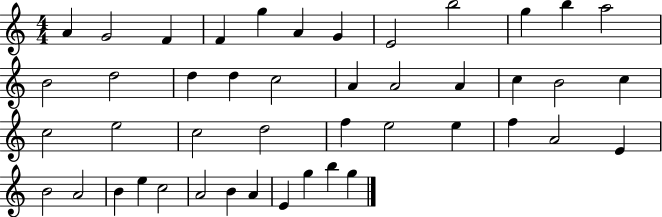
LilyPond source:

{
  \clef treble
  \numericTimeSignature
  \time 4/4
  \key c \major
  a'4 g'2 f'4 | f'4 g''4 a'4 g'4 | e'2 b''2 | g''4 b''4 a''2 | \break b'2 d''2 | d''4 d''4 c''2 | a'4 a'2 a'4 | c''4 b'2 c''4 | \break c''2 e''2 | c''2 d''2 | f''4 e''2 e''4 | f''4 a'2 e'4 | \break b'2 a'2 | b'4 e''4 c''2 | a'2 b'4 a'4 | e'4 g''4 b''4 g''4 | \break \bar "|."
}